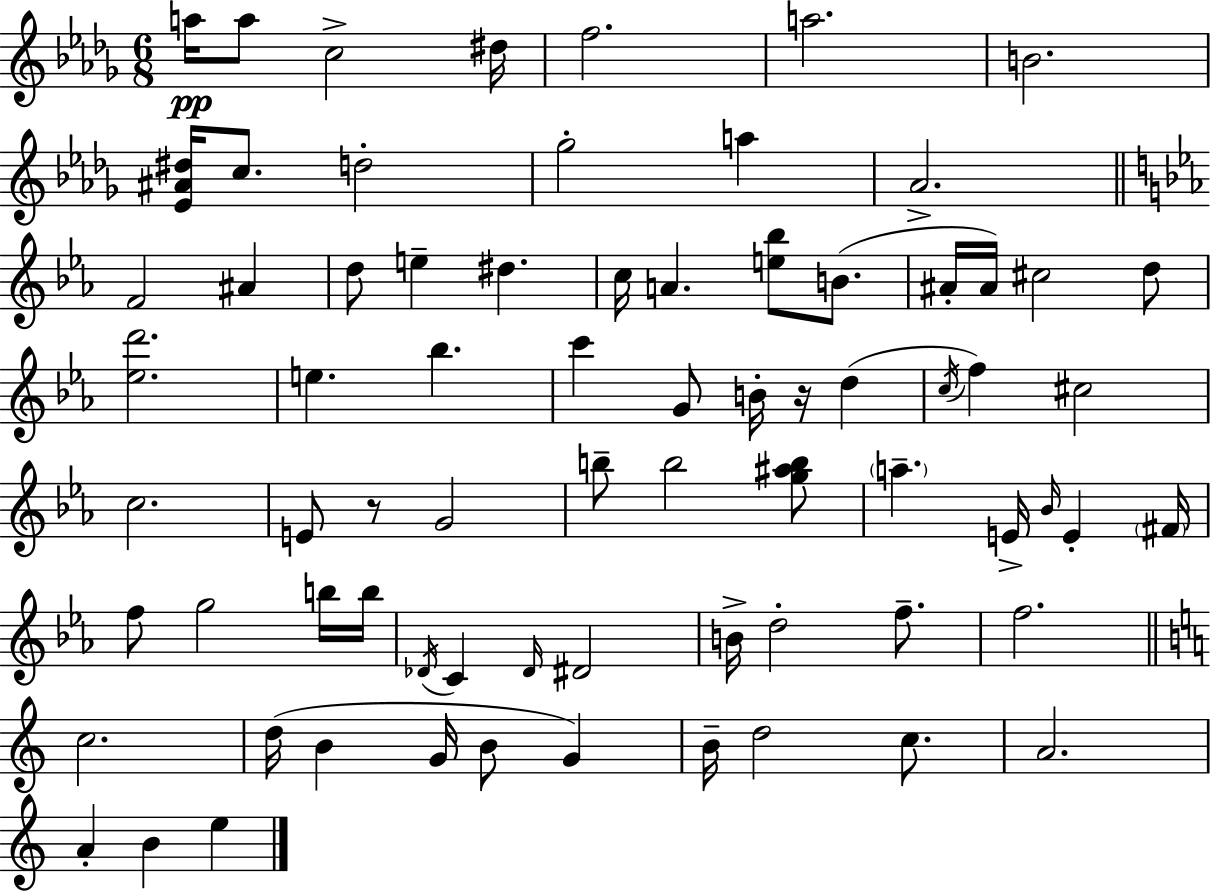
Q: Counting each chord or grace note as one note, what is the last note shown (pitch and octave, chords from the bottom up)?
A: E5